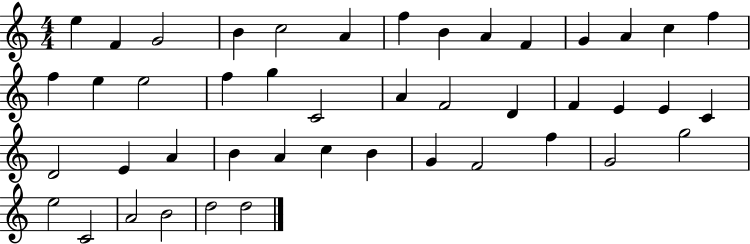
{
  \clef treble
  \numericTimeSignature
  \time 4/4
  \key c \major
  e''4 f'4 g'2 | b'4 c''2 a'4 | f''4 b'4 a'4 f'4 | g'4 a'4 c''4 f''4 | \break f''4 e''4 e''2 | f''4 g''4 c'2 | a'4 f'2 d'4 | f'4 e'4 e'4 c'4 | \break d'2 e'4 a'4 | b'4 a'4 c''4 b'4 | g'4 f'2 f''4 | g'2 g''2 | \break e''2 c'2 | a'2 b'2 | d''2 d''2 | \bar "|."
}